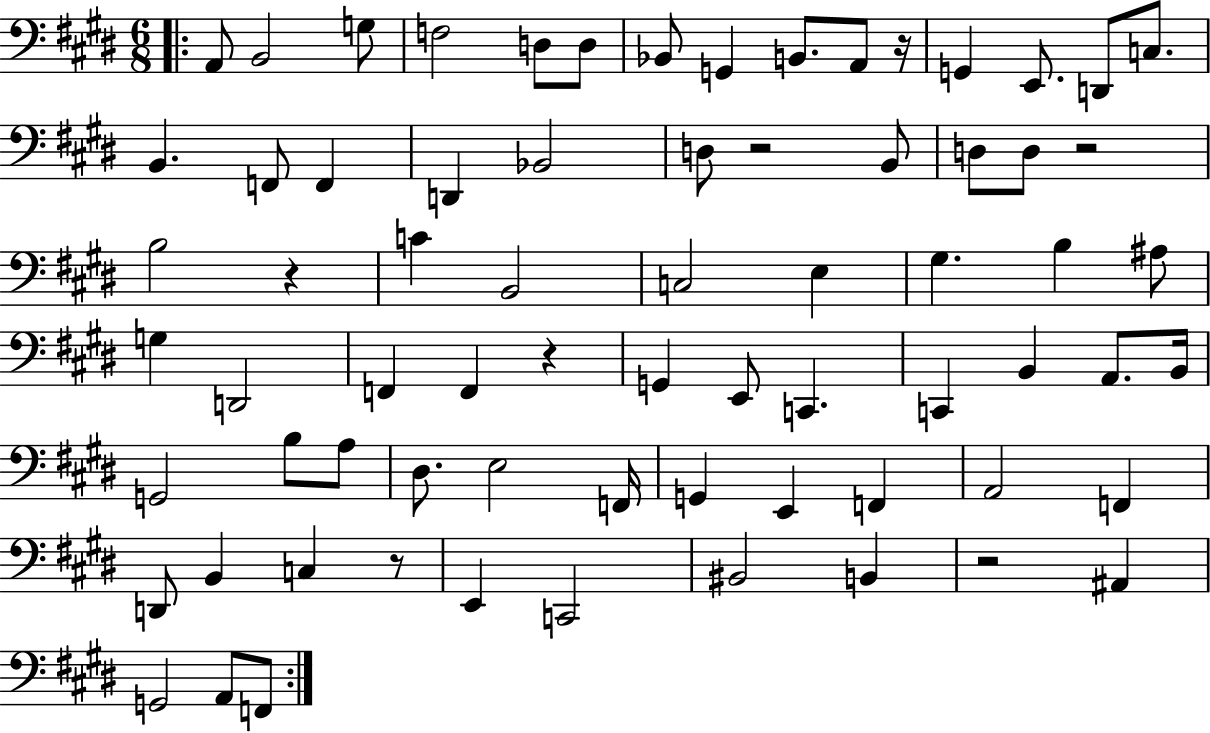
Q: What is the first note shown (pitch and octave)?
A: A2